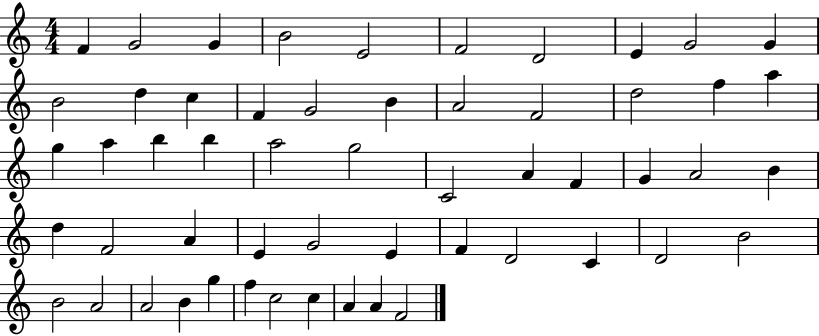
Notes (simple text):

F4/q G4/h G4/q B4/h E4/h F4/h D4/h E4/q G4/h G4/q B4/h D5/q C5/q F4/q G4/h B4/q A4/h F4/h D5/h F5/q A5/q G5/q A5/q B5/q B5/q A5/h G5/h C4/h A4/q F4/q G4/q A4/h B4/q D5/q F4/h A4/q E4/q G4/h E4/q F4/q D4/h C4/q D4/h B4/h B4/h A4/h A4/h B4/q G5/q F5/q C5/h C5/q A4/q A4/q F4/h